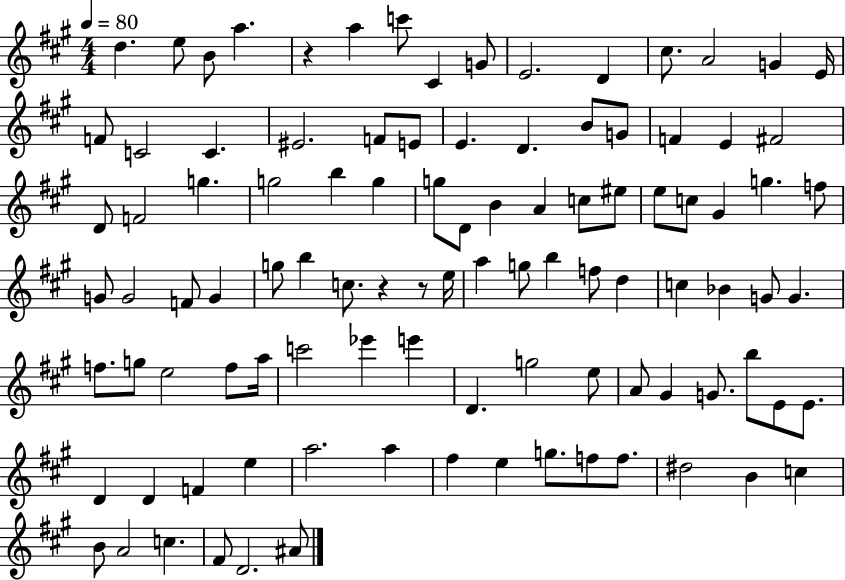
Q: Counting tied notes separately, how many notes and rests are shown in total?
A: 101